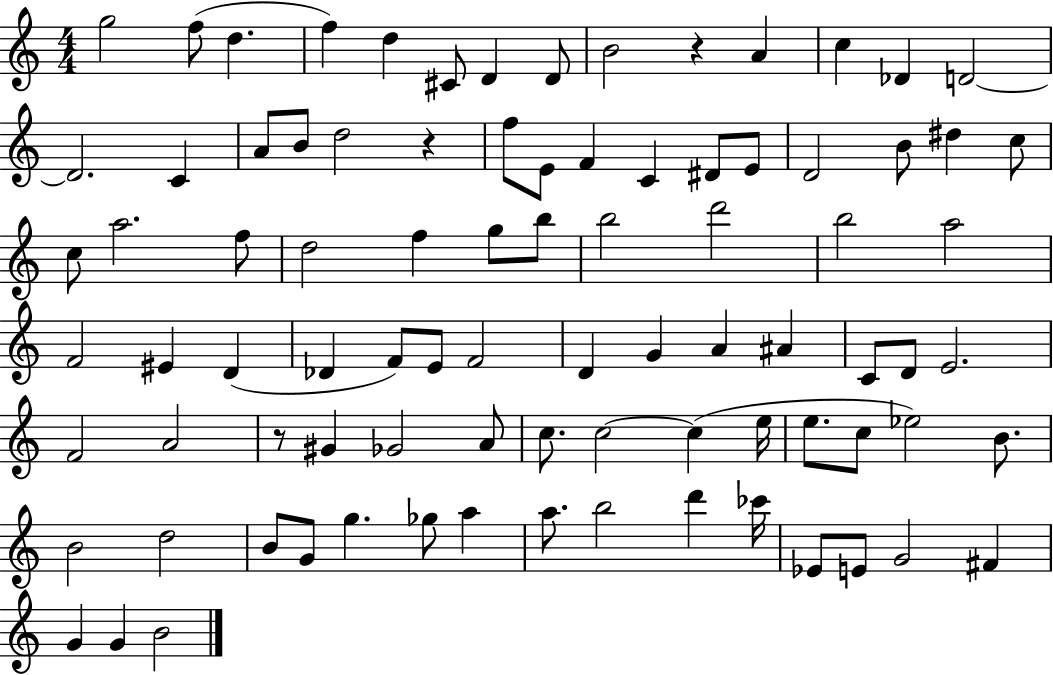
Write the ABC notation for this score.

X:1
T:
M:4/4
L:1/8
K:C
g4 (f d3 | f2) d2 ^C D2 D | B4 z2 A2 | c2 _D2 =D4- |
D6 C2 | A B d4 z2 | f E F2 C2 ^D E | D4 B ^d2 c |
c a6 f | d4 f2 g b | b4 d'4 | b4 a4 |
F4 ^E2 (D2 | _D2 F) E F4 | D2 G2 A2 ^A2 | C D E6 |
F4 A4 | z ^G2 _G4 A | c3/2 c4- (c2 e/2 | e3/2 c _e4) B3/2 |
B4 d4 | B G g3 _g a2 | a3/2 b4 d'2 _c'/2 | _E =E G4 ^F2 |
G2 G2 B4 |]